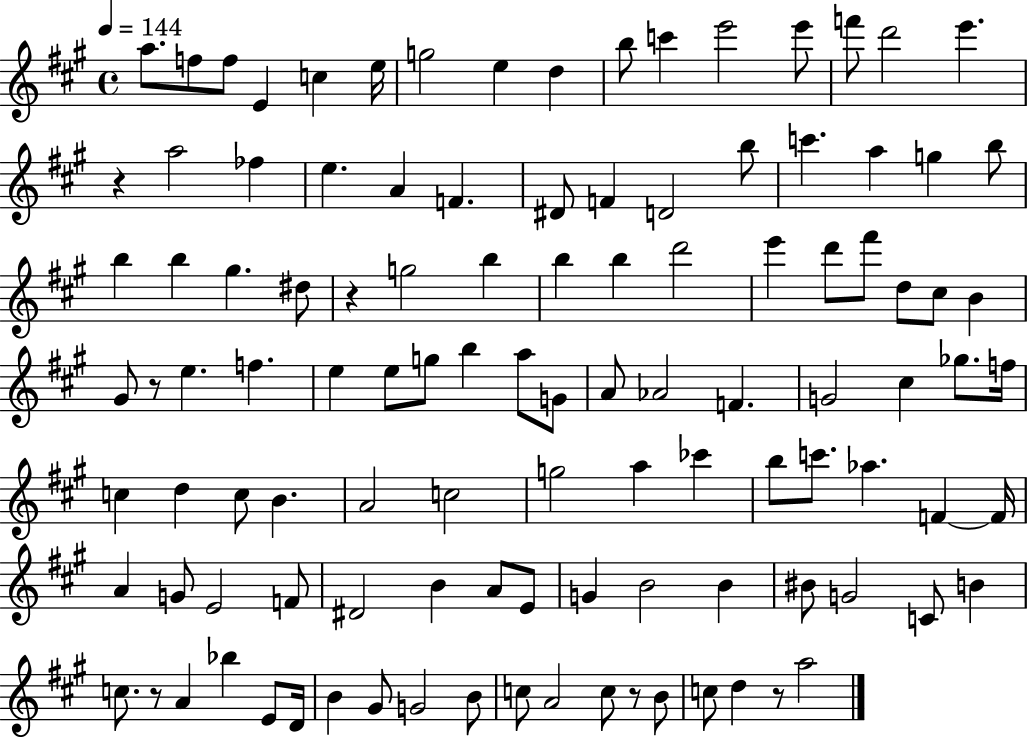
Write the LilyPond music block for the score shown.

{
  \clef treble
  \time 4/4
  \defaultTimeSignature
  \key a \major
  \tempo 4 = 144
  a''8. f''8 f''8 e'4 c''4 e''16 | g''2 e''4 d''4 | b''8 c'''4 e'''2 e'''8 | f'''8 d'''2 e'''4. | \break r4 a''2 fes''4 | e''4. a'4 f'4. | dis'8 f'4 d'2 b''8 | c'''4. a''4 g''4 b''8 | \break b''4 b''4 gis''4. dis''8 | r4 g''2 b''4 | b''4 b''4 d'''2 | e'''4 d'''8 fis'''8 d''8 cis''8 b'4 | \break gis'8 r8 e''4. f''4. | e''4 e''8 g''8 b''4 a''8 g'8 | a'8 aes'2 f'4. | g'2 cis''4 ges''8. f''16 | \break c''4 d''4 c''8 b'4. | a'2 c''2 | g''2 a''4 ces'''4 | b''8 c'''8. aes''4. f'4~ f'16 | \break a'4 g'8 e'2 f'8 | dis'2 b'4 a'8 e'8 | g'4 b'2 b'4 | bis'8 g'2 c'8 b'4 | \break c''8. r8 a'4 bes''4 e'8 d'16 | b'4 gis'8 g'2 b'8 | c''8 a'2 c''8 r8 b'8 | c''8 d''4 r8 a''2 | \break \bar "|."
}